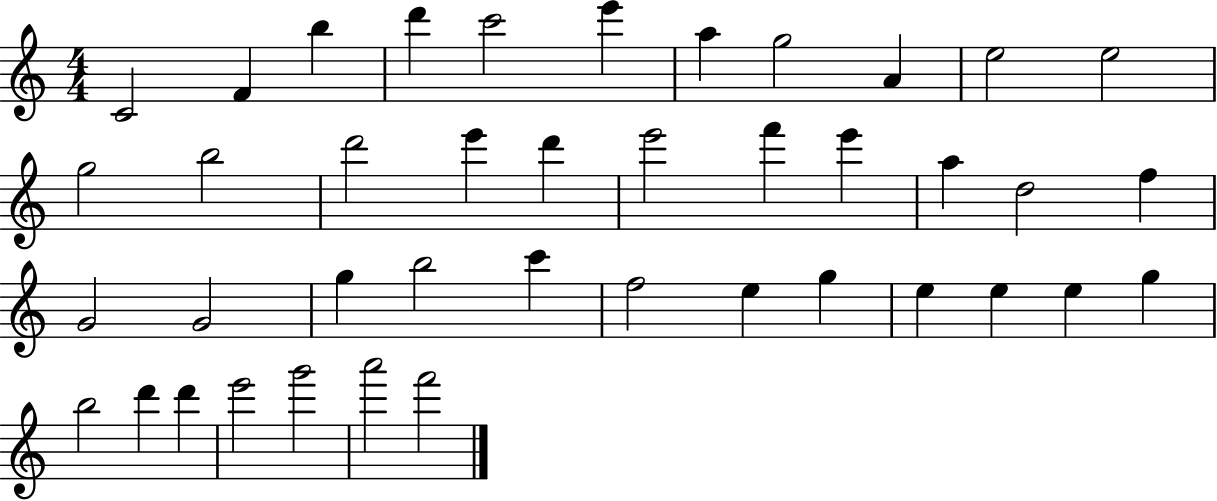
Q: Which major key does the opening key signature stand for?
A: C major